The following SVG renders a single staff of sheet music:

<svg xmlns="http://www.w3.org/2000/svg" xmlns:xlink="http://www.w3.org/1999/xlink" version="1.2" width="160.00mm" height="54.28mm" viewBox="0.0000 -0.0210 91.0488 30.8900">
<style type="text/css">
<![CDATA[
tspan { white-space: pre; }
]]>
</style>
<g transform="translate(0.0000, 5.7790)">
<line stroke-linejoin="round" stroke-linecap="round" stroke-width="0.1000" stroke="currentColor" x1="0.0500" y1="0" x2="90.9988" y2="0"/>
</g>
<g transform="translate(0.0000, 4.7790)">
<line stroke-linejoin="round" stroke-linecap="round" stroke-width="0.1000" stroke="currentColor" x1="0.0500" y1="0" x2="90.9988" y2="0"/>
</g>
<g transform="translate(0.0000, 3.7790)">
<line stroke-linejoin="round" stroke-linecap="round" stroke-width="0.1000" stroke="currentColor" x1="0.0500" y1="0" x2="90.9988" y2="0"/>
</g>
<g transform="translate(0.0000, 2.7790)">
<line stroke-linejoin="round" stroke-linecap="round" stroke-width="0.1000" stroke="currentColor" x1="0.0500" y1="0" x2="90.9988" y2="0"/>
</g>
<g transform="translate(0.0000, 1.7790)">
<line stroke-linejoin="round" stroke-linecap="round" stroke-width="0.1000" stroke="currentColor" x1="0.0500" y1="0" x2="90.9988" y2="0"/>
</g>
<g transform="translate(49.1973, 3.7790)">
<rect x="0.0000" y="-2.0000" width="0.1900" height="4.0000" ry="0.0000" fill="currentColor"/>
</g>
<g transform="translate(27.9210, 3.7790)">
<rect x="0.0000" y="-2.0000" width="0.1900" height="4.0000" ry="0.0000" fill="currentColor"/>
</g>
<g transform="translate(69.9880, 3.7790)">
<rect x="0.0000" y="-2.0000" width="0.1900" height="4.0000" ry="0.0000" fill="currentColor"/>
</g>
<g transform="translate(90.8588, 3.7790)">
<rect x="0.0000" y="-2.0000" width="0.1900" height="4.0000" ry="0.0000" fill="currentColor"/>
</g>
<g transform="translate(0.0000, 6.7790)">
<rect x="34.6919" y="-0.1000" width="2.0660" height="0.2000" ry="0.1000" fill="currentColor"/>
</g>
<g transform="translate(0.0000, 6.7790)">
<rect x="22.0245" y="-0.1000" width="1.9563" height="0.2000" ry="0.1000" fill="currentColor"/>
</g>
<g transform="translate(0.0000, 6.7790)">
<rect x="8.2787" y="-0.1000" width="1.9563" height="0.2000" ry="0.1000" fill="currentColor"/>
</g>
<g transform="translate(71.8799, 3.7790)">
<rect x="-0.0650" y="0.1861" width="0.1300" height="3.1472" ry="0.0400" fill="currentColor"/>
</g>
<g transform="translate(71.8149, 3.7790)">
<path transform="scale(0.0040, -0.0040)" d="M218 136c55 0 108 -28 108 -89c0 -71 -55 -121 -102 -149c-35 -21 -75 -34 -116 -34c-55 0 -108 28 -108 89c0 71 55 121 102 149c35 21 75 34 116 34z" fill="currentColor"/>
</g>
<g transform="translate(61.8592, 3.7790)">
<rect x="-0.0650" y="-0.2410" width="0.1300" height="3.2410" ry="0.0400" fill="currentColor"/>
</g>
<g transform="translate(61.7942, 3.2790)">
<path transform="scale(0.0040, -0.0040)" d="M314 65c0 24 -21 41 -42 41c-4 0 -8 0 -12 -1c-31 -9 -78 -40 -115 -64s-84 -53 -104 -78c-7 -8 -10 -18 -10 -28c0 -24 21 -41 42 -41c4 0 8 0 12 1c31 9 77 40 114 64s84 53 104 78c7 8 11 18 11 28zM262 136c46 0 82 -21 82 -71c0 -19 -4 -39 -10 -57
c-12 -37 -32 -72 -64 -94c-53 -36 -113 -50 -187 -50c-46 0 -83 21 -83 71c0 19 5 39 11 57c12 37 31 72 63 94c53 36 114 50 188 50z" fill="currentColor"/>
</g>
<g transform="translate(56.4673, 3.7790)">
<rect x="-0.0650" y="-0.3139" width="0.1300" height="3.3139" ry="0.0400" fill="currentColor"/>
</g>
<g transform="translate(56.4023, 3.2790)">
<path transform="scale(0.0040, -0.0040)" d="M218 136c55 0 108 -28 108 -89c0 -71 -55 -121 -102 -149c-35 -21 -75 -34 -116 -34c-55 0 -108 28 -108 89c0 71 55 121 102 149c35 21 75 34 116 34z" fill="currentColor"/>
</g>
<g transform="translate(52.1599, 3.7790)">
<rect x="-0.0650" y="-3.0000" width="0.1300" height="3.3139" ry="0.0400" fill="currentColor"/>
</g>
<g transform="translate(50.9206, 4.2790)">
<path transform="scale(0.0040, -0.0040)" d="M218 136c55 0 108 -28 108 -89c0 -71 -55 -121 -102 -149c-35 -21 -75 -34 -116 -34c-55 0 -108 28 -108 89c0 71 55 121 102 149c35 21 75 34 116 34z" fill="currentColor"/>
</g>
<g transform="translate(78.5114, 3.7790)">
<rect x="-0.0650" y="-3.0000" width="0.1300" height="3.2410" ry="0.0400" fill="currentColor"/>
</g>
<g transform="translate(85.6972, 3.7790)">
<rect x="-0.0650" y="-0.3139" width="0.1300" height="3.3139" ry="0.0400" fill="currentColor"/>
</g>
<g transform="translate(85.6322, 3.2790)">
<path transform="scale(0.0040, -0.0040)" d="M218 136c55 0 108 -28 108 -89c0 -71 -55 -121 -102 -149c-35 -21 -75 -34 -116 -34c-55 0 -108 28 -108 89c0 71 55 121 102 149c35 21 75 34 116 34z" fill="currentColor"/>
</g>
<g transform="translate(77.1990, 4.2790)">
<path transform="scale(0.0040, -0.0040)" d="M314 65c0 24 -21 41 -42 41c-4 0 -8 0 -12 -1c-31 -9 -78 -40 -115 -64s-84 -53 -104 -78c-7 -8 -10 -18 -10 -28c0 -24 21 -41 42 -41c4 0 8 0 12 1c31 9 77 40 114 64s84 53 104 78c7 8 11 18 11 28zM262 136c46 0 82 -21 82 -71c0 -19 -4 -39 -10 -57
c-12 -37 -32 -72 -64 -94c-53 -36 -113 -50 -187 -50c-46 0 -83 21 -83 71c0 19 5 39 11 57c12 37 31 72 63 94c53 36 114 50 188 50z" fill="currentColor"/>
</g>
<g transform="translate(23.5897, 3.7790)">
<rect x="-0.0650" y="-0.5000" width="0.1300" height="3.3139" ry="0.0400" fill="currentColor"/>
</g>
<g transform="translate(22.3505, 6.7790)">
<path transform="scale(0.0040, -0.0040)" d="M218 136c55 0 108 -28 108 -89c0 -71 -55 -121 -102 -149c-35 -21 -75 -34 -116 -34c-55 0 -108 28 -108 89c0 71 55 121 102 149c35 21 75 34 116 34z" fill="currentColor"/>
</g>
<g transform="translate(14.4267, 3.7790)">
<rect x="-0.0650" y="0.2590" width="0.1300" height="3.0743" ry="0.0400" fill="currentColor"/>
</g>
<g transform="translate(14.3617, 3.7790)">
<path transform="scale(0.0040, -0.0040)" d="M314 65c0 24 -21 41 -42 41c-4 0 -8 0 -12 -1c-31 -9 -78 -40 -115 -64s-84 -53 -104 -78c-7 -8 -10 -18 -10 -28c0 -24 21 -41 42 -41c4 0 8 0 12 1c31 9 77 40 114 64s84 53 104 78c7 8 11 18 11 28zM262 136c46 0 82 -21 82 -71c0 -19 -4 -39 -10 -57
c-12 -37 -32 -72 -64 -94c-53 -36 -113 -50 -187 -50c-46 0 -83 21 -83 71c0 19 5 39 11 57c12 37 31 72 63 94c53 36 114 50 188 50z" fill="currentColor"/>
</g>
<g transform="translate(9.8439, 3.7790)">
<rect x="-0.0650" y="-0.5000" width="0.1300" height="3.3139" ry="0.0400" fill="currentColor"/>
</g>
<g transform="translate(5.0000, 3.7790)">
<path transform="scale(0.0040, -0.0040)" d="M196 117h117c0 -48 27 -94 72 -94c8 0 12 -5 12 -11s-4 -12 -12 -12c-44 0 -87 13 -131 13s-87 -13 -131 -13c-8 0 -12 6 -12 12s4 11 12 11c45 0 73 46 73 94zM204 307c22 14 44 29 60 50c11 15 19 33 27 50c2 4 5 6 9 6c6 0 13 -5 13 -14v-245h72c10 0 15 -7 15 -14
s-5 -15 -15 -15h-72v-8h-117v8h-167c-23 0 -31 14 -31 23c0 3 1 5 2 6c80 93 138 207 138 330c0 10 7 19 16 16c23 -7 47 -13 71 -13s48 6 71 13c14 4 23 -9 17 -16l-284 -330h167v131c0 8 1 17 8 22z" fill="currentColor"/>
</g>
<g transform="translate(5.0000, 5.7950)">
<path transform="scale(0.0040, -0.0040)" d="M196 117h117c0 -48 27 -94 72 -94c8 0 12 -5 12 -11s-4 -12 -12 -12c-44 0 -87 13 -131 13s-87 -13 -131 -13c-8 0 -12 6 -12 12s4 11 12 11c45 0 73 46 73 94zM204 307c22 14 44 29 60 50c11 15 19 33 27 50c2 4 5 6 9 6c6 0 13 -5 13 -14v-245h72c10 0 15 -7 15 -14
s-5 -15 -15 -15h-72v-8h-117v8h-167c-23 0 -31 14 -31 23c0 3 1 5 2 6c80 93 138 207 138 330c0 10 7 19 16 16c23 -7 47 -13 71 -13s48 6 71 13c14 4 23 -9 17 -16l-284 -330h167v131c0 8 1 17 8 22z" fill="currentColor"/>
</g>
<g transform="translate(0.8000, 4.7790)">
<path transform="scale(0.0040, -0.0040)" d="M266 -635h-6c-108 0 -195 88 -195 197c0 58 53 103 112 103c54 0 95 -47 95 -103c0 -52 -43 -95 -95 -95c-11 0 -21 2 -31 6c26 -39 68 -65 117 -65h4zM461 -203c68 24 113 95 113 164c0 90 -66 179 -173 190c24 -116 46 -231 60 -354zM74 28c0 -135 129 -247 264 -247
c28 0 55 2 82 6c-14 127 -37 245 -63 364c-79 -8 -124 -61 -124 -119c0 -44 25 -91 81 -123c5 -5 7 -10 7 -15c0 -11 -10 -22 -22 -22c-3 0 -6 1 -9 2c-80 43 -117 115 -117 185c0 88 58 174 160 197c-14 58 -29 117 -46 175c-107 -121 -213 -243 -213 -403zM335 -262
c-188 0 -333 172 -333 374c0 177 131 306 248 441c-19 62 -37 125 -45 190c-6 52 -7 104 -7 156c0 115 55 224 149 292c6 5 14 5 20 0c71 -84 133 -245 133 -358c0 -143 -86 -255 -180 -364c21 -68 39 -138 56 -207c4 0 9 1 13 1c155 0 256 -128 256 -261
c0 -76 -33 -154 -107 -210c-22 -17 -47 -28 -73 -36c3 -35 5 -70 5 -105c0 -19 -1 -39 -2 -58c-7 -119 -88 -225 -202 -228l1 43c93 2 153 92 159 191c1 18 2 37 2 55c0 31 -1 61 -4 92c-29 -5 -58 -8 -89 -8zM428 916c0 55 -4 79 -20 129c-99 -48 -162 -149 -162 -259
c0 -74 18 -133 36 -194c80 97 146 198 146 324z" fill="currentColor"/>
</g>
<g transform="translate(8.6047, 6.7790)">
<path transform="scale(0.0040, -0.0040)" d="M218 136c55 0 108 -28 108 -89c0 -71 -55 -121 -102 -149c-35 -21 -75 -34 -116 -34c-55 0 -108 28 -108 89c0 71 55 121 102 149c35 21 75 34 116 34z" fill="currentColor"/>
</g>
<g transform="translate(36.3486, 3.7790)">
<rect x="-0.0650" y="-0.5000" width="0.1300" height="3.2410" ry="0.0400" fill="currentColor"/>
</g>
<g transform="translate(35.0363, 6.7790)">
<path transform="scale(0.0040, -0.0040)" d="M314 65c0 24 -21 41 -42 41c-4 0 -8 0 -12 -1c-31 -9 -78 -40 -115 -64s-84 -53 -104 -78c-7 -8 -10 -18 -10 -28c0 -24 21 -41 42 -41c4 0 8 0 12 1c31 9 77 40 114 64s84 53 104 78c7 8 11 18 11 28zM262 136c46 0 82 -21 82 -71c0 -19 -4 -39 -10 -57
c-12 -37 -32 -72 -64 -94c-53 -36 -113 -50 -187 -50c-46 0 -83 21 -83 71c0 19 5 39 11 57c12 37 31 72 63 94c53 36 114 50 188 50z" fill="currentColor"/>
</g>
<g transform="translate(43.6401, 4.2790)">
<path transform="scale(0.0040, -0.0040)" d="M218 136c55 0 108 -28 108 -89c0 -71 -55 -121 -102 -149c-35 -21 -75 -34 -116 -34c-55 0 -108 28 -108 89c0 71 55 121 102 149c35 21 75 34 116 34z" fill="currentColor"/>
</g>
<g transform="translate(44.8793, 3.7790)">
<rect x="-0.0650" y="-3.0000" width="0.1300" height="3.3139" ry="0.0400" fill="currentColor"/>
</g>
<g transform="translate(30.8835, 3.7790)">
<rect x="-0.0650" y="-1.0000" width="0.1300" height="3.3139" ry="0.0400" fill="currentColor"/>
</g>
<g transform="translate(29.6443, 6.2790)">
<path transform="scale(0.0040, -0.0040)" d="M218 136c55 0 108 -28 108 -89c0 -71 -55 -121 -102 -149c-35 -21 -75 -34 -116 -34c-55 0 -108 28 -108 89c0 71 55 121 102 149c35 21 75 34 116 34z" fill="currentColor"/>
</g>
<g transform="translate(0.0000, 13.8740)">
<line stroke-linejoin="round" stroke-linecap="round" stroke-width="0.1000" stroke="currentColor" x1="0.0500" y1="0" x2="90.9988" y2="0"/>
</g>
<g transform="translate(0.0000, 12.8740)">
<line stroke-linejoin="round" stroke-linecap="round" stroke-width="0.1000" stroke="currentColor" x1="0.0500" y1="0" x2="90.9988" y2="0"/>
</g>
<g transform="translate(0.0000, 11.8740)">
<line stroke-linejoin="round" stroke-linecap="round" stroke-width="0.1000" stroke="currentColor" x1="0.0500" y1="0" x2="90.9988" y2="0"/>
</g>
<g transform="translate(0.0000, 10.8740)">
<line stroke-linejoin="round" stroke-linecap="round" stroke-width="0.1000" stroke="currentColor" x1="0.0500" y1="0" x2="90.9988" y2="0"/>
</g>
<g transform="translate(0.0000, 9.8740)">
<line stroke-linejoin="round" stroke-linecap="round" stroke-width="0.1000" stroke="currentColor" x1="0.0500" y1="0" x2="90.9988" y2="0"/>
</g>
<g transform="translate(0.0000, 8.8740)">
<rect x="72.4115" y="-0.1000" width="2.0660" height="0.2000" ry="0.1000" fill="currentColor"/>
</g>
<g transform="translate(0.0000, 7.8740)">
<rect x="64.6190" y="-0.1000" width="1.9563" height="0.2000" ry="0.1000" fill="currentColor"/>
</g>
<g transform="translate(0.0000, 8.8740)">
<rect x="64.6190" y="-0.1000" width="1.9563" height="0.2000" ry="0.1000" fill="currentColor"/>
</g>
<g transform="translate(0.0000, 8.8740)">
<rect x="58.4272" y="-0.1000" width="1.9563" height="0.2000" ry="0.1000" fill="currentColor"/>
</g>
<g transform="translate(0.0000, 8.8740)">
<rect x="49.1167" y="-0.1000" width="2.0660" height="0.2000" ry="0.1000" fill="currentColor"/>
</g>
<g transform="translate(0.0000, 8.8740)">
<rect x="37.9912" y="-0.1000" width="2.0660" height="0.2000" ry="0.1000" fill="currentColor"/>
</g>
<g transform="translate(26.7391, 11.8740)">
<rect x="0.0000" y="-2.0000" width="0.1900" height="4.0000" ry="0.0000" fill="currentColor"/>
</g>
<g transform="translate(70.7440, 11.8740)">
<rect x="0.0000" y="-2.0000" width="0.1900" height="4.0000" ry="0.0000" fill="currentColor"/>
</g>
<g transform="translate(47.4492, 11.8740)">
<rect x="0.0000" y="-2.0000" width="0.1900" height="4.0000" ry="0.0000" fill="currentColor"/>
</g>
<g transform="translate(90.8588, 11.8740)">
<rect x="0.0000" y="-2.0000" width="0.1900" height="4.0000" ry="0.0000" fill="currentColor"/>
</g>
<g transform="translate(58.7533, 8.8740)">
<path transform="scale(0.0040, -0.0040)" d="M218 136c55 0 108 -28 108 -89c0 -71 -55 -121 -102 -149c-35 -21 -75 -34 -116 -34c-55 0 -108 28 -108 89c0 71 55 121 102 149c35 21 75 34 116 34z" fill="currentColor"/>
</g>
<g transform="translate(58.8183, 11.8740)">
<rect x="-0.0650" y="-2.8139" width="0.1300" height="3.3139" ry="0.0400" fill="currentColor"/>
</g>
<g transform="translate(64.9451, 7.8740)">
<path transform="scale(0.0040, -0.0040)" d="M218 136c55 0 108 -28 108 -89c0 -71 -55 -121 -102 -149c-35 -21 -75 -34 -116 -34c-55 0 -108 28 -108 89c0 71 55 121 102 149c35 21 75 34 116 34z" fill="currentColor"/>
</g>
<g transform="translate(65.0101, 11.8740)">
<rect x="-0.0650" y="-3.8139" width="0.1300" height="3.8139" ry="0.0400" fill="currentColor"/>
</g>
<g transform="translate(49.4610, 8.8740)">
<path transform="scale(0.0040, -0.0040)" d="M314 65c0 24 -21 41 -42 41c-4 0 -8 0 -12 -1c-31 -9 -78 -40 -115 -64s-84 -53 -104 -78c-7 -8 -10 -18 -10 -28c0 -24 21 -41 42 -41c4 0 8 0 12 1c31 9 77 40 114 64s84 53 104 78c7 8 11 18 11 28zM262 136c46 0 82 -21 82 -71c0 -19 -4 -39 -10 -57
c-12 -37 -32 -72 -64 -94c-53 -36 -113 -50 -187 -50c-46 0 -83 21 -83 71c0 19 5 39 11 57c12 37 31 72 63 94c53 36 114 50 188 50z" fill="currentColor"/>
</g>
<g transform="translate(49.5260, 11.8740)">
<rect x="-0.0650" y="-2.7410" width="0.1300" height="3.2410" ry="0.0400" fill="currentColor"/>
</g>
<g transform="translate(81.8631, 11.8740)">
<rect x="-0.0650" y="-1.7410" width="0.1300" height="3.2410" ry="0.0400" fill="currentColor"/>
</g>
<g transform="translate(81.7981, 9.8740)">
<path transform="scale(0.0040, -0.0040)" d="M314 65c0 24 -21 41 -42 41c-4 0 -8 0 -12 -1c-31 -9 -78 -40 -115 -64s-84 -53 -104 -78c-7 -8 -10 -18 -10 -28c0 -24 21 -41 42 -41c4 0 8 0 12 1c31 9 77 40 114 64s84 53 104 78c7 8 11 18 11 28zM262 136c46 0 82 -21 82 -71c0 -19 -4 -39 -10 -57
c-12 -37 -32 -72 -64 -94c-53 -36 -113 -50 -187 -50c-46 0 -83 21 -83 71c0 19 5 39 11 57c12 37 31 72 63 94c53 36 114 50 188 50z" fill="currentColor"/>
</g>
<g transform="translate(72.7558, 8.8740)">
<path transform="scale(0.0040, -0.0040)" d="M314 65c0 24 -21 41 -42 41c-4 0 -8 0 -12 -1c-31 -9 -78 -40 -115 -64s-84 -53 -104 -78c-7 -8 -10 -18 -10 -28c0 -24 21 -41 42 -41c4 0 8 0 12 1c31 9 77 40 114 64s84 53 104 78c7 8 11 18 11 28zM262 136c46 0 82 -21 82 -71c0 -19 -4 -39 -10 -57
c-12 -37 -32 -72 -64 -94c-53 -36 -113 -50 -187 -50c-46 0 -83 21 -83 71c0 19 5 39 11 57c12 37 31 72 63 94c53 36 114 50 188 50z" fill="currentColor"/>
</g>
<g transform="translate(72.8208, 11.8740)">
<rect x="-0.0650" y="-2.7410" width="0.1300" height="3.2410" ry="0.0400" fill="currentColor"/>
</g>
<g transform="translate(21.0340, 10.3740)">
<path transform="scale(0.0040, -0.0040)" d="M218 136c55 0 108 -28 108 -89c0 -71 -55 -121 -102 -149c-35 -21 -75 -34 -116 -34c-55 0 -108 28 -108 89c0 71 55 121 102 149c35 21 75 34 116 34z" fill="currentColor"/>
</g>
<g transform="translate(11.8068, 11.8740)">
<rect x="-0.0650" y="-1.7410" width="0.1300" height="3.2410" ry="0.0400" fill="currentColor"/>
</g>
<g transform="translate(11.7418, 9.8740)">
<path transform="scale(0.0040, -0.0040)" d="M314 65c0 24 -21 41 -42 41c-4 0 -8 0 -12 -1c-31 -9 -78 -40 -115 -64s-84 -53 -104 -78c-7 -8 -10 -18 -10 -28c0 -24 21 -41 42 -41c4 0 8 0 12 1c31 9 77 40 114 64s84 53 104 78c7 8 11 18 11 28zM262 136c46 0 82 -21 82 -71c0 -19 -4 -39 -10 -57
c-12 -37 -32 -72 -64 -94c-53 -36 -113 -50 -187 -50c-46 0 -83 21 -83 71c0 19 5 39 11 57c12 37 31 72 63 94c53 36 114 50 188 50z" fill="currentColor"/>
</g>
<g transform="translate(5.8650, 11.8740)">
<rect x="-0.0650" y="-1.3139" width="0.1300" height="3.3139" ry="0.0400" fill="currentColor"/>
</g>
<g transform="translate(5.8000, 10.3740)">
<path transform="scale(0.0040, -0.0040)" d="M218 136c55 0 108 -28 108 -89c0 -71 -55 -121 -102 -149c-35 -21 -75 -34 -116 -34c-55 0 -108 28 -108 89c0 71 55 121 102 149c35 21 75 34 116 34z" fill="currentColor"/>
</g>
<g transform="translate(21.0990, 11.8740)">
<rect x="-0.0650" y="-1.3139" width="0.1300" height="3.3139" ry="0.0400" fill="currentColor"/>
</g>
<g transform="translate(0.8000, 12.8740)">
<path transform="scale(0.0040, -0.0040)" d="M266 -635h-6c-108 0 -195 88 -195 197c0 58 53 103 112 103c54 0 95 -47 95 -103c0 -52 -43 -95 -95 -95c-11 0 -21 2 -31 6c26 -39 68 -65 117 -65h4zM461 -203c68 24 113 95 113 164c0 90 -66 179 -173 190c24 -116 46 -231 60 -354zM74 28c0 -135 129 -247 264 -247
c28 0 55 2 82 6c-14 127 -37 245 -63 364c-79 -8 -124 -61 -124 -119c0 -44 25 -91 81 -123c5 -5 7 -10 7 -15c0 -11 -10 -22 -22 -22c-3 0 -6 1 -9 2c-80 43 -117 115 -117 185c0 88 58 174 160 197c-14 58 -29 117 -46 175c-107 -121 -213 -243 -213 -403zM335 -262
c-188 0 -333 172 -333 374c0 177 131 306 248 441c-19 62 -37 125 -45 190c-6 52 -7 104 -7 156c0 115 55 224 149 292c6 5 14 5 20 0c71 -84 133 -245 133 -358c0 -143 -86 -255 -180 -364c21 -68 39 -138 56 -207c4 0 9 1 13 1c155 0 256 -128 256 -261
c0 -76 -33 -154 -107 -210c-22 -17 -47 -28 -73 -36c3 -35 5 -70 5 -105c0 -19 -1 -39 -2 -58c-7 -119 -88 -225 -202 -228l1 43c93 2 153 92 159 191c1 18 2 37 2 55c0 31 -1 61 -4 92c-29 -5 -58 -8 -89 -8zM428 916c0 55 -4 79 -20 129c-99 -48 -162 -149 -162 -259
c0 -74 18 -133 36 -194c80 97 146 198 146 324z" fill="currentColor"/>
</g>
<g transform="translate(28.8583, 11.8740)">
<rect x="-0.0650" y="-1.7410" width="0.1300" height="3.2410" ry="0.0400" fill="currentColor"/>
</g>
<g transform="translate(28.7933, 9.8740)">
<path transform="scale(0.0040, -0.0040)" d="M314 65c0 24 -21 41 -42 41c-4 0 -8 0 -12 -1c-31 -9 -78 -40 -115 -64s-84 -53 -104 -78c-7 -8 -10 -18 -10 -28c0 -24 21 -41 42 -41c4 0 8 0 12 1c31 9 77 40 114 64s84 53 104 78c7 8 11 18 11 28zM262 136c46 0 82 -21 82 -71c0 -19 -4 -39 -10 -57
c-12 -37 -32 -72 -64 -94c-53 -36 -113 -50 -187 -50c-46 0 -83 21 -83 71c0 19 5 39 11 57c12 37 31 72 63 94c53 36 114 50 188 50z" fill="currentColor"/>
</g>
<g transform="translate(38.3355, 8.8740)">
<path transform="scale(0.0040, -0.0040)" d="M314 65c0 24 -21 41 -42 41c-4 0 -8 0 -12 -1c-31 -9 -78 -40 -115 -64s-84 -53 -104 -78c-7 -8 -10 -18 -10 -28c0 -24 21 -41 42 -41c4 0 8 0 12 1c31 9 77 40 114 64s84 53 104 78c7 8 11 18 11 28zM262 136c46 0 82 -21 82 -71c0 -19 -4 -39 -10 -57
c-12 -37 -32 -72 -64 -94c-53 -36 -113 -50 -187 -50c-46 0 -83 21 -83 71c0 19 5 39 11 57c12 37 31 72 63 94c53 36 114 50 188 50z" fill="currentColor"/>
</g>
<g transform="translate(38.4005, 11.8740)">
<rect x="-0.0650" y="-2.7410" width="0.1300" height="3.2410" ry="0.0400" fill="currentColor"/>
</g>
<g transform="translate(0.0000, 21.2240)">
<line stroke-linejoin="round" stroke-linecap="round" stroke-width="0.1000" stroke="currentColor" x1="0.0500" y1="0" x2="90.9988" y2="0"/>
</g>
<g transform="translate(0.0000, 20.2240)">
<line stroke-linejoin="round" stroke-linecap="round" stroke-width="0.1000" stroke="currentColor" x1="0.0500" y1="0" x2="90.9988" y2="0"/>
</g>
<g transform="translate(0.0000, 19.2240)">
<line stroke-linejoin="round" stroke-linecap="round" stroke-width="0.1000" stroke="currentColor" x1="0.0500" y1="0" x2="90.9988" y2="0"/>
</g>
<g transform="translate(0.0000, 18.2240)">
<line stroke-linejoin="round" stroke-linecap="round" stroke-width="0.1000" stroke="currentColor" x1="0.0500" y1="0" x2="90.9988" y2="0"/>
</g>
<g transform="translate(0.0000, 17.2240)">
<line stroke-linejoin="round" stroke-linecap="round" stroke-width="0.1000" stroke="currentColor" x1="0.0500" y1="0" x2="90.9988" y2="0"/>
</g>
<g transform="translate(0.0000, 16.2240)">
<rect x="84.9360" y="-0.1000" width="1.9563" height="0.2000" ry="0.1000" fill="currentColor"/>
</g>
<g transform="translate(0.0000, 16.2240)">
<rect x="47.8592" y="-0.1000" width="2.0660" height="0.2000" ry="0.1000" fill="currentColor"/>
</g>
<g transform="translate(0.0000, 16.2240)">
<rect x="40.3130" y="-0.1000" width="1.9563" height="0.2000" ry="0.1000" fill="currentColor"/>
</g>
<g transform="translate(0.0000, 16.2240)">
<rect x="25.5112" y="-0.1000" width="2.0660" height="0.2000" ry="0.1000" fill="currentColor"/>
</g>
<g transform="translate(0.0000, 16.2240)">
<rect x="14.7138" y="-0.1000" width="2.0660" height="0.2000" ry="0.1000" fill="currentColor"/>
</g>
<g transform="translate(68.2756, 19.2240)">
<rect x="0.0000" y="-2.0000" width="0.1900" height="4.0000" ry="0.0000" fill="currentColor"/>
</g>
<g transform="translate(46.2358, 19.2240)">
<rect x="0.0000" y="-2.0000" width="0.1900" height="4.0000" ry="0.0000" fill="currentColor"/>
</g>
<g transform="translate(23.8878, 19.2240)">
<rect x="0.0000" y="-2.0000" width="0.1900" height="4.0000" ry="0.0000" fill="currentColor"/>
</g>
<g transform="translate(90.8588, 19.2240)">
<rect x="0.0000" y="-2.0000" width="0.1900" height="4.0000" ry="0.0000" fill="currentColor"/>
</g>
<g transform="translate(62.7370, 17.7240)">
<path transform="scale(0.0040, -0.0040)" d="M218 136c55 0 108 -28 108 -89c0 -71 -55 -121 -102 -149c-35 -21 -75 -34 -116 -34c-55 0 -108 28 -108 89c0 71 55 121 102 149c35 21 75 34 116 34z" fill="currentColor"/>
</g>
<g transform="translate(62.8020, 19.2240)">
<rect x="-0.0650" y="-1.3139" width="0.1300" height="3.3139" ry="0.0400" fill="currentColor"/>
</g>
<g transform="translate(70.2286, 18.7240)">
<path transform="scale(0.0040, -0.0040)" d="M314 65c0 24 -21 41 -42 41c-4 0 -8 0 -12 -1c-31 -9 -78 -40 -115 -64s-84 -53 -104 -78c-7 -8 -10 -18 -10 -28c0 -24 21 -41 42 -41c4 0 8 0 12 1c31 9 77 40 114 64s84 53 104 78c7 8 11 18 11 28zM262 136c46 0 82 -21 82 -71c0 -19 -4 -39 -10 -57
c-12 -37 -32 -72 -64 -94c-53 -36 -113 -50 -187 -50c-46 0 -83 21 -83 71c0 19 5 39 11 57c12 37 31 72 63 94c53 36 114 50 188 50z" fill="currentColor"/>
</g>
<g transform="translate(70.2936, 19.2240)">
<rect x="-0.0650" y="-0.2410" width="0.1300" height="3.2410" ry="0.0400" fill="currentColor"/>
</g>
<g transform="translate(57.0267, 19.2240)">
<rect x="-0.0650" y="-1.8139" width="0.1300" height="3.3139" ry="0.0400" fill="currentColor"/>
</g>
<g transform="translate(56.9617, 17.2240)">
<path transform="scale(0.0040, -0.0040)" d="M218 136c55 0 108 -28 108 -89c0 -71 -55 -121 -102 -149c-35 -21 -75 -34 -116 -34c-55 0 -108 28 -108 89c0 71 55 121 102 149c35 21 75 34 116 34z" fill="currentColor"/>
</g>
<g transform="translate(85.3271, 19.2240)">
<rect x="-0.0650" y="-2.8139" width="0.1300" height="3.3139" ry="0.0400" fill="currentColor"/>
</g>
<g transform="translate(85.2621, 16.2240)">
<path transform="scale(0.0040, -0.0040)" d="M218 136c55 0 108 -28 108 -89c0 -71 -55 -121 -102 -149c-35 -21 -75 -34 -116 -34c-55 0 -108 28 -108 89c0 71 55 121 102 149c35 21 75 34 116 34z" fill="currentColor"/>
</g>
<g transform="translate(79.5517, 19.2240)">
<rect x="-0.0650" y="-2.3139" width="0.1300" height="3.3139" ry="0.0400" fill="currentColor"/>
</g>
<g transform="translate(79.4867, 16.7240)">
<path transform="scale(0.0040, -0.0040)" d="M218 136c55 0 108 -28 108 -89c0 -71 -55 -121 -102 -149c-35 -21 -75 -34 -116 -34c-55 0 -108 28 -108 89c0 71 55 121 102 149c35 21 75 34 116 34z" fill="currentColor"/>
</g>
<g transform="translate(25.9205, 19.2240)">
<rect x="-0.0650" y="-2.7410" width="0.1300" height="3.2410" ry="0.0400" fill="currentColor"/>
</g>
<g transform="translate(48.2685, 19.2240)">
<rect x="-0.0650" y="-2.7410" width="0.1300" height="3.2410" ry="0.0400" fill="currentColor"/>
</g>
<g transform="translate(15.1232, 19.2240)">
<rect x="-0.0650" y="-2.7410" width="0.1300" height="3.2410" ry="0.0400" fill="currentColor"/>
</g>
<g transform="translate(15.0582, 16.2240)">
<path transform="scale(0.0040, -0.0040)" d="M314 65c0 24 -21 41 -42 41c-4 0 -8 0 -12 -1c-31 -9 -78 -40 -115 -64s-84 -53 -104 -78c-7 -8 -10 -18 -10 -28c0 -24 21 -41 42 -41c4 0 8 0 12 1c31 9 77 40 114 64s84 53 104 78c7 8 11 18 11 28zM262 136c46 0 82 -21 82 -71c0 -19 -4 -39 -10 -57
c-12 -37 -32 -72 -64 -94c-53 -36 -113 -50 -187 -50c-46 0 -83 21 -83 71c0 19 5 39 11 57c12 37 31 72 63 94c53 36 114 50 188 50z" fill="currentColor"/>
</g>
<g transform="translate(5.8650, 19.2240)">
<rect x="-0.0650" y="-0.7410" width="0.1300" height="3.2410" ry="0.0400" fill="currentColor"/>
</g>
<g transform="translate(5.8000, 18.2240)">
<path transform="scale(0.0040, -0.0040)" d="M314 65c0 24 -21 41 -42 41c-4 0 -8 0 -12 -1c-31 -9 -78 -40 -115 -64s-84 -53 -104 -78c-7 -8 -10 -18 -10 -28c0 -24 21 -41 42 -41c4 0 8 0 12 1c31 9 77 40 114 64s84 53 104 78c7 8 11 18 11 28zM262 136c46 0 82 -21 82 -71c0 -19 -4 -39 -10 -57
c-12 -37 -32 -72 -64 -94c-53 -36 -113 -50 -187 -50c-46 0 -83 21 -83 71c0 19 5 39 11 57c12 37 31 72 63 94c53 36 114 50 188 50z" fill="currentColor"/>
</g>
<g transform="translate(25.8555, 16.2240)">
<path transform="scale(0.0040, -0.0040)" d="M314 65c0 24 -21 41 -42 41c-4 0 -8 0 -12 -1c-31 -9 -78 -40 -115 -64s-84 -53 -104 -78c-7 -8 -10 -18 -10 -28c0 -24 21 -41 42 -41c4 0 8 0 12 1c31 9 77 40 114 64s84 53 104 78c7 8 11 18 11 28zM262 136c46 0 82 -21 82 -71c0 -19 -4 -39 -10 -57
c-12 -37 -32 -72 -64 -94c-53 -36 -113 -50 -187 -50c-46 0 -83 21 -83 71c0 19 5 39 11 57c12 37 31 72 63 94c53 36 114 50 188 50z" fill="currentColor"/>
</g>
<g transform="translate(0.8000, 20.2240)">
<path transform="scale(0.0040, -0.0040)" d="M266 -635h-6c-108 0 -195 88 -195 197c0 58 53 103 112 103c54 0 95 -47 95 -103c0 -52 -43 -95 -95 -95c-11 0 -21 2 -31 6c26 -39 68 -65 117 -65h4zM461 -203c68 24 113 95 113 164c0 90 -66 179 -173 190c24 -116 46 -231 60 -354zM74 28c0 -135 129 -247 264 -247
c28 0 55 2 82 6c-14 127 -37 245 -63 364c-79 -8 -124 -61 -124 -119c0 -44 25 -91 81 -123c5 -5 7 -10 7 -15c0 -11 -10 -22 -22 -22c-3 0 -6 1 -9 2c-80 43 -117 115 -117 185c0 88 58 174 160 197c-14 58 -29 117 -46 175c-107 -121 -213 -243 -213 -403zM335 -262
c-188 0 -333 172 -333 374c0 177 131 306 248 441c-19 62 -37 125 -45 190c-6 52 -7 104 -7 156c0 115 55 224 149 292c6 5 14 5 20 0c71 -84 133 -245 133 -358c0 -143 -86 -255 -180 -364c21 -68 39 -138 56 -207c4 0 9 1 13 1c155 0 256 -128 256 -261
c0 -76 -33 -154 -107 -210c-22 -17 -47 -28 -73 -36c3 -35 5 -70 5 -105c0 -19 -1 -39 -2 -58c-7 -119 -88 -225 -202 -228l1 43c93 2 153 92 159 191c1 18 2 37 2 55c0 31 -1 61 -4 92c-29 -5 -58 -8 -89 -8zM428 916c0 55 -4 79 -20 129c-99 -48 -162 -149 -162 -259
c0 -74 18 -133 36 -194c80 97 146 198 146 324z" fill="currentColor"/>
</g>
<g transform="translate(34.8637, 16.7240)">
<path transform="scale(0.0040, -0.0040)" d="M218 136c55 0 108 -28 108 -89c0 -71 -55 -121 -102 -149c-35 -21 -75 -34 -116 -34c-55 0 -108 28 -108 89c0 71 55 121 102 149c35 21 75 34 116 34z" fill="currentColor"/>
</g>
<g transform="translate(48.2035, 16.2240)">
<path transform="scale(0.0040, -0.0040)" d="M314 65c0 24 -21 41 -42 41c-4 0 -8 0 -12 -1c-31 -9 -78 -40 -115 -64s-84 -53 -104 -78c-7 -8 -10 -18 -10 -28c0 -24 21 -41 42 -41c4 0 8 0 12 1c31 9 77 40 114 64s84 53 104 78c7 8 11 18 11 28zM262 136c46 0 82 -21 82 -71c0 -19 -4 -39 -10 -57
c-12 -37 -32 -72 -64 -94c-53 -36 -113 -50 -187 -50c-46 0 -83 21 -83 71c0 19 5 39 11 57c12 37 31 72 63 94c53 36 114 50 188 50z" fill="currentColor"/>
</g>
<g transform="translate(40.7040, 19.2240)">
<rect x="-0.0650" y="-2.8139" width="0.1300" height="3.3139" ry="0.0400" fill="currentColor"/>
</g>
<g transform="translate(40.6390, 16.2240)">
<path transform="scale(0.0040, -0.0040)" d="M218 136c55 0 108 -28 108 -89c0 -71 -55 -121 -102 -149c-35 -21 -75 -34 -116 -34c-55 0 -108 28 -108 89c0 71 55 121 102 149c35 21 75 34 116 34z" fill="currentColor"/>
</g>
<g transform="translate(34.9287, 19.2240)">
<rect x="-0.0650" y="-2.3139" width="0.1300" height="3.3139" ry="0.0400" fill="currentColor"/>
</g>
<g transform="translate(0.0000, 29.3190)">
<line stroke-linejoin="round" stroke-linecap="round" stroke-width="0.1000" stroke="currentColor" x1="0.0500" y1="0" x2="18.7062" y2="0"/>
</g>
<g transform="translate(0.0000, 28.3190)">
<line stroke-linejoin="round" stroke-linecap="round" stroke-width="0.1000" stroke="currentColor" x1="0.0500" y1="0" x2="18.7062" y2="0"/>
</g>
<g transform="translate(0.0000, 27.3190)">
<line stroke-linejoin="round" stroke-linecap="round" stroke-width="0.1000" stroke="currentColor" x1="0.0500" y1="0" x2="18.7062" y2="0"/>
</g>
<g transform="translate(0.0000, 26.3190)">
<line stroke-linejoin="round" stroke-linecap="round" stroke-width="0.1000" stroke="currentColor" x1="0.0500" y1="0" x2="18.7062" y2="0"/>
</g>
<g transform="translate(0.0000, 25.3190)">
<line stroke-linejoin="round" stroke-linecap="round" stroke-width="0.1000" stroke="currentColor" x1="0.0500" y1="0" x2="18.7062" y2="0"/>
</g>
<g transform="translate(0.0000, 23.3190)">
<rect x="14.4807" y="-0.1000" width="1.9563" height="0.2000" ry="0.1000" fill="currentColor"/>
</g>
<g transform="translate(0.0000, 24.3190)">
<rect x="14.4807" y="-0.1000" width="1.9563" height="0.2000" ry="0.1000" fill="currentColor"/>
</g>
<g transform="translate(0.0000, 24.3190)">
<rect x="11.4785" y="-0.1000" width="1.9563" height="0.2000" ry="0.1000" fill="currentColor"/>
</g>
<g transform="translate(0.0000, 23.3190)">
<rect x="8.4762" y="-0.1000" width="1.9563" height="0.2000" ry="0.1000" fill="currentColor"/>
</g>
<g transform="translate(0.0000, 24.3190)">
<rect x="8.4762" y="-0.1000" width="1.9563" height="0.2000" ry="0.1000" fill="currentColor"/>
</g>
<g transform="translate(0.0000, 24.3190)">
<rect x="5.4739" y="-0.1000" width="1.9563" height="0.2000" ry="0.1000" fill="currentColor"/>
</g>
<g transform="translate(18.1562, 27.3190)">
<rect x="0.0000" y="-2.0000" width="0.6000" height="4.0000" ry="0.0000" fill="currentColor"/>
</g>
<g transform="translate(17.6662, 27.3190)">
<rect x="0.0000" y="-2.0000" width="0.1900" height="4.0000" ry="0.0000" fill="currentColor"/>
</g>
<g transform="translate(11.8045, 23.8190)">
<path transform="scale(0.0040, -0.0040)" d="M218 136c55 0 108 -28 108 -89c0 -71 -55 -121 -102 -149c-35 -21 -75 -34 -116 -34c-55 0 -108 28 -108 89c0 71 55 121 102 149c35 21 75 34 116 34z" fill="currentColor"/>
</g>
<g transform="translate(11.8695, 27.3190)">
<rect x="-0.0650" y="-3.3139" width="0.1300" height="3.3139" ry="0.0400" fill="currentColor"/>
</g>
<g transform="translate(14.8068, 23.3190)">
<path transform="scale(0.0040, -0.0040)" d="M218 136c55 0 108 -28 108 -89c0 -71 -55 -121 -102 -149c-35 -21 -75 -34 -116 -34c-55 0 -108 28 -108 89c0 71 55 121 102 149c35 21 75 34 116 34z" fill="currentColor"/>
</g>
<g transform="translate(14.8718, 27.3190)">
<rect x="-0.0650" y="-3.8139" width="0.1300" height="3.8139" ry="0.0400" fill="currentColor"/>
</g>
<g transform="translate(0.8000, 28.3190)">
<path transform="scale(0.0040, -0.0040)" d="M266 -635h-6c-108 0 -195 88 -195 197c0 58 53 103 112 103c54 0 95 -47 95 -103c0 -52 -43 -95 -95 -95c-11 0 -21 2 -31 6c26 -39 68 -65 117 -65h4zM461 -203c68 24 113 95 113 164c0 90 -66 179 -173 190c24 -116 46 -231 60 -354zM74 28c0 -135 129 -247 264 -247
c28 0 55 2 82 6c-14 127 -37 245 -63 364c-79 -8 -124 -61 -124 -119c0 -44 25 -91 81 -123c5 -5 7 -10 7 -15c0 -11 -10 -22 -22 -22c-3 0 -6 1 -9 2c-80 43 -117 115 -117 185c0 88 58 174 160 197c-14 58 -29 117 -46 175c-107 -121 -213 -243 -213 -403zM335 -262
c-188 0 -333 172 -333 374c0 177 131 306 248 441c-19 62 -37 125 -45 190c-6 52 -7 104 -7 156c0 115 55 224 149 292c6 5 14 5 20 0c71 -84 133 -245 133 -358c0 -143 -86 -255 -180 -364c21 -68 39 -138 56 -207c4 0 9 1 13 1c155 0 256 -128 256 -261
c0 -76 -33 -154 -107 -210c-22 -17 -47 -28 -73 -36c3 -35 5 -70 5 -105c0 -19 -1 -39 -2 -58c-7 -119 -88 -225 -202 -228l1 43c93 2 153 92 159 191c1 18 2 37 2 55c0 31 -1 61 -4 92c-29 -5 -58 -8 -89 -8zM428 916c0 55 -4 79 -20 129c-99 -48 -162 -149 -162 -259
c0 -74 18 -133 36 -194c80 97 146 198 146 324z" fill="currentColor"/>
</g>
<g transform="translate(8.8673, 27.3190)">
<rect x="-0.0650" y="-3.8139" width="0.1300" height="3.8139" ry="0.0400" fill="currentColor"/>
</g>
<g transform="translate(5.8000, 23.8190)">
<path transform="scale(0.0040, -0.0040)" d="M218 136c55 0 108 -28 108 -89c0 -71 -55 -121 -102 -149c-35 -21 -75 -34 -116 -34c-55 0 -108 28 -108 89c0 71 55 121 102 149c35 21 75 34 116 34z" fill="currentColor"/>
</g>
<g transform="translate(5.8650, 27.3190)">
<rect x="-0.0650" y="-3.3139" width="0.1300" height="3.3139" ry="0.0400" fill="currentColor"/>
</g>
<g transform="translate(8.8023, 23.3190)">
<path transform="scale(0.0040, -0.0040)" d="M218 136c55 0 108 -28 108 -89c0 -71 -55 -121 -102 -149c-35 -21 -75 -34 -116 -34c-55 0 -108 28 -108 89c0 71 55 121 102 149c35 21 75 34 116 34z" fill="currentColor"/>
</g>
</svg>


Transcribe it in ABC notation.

X:1
T:
M:4/4
L:1/8
K:C
C2 B4 C2 | D2 C4 A2 | A2 c2 c4 | B2 A4 c2 |
e2 f4 e2 | f4 a4 | a4 a2 c'2 | a4 f4 |
d4 a4 | a4 g2 a2 | a4 f2 e2 | c4 g2 a2 |
b2 c'2 b2 c'2 |]